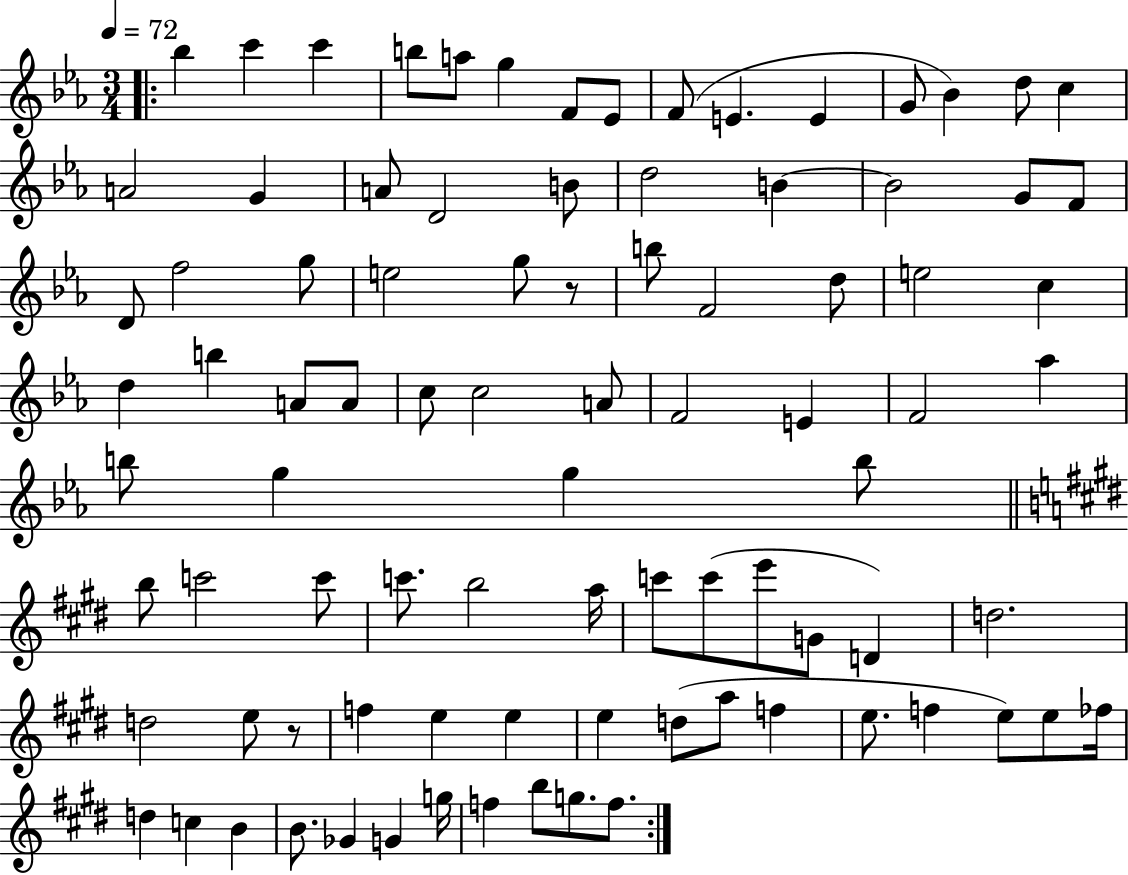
Bb5/q C6/q C6/q B5/e A5/e G5/q F4/e Eb4/e F4/e E4/q. E4/q G4/e Bb4/q D5/e C5/q A4/h G4/q A4/e D4/h B4/e D5/h B4/q B4/h G4/e F4/e D4/e F5/h G5/e E5/h G5/e R/e B5/e F4/h D5/e E5/h C5/q D5/q B5/q A4/e A4/e C5/e C5/h A4/e F4/h E4/q F4/h Ab5/q B5/e G5/q G5/q B5/e B5/e C6/h C6/e C6/e. B5/h A5/s C6/e C6/e E6/e G4/e D4/q D5/h. D5/h E5/e R/e F5/q E5/q E5/q E5/q D5/e A5/e F5/q E5/e. F5/q E5/e E5/e Fb5/s D5/q C5/q B4/q B4/e. Gb4/q G4/q G5/s F5/q B5/e G5/e. F5/e.